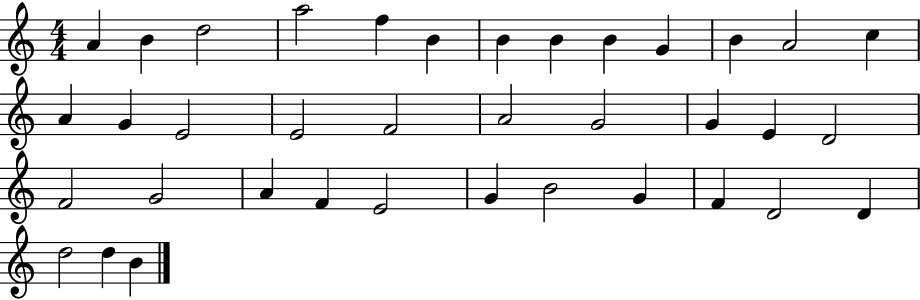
{
  \clef treble
  \numericTimeSignature
  \time 4/4
  \key c \major
  a'4 b'4 d''2 | a''2 f''4 b'4 | b'4 b'4 b'4 g'4 | b'4 a'2 c''4 | \break a'4 g'4 e'2 | e'2 f'2 | a'2 g'2 | g'4 e'4 d'2 | \break f'2 g'2 | a'4 f'4 e'2 | g'4 b'2 g'4 | f'4 d'2 d'4 | \break d''2 d''4 b'4 | \bar "|."
}